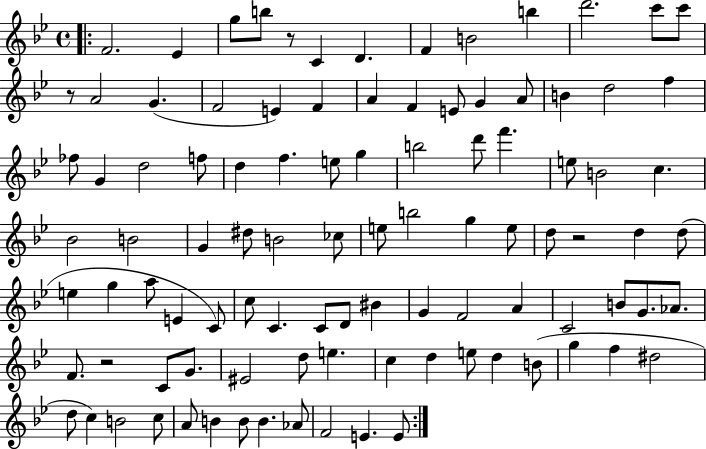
F4/h. Eb4/q G5/e B5/e R/e C4/q D4/q. F4/q B4/h B5/q D6/h. C6/e C6/e R/e A4/h G4/q. F4/h E4/q F4/q A4/q F4/q E4/e G4/q A4/e B4/q D5/h F5/q Fb5/e G4/q D5/h F5/e D5/q F5/q. E5/e G5/q B5/h D6/e F6/q. E5/e B4/h C5/q. Bb4/h B4/h G4/q D#5/e B4/h Cb5/e E5/e B5/h G5/q E5/e D5/e R/h D5/q D5/e E5/q G5/q A5/e E4/q C4/e C5/e C4/q. C4/e D4/e B#4/q G4/q F4/h A4/q C4/h B4/e G4/e. Ab4/e. F4/e. R/h C4/e G4/e. E#4/h D5/e E5/q. C5/q D5/q E5/e D5/q B4/e G5/q F5/q D#5/h D5/e C5/q B4/h C5/e A4/e B4/q B4/e B4/q. Ab4/e F4/h E4/q. E4/e